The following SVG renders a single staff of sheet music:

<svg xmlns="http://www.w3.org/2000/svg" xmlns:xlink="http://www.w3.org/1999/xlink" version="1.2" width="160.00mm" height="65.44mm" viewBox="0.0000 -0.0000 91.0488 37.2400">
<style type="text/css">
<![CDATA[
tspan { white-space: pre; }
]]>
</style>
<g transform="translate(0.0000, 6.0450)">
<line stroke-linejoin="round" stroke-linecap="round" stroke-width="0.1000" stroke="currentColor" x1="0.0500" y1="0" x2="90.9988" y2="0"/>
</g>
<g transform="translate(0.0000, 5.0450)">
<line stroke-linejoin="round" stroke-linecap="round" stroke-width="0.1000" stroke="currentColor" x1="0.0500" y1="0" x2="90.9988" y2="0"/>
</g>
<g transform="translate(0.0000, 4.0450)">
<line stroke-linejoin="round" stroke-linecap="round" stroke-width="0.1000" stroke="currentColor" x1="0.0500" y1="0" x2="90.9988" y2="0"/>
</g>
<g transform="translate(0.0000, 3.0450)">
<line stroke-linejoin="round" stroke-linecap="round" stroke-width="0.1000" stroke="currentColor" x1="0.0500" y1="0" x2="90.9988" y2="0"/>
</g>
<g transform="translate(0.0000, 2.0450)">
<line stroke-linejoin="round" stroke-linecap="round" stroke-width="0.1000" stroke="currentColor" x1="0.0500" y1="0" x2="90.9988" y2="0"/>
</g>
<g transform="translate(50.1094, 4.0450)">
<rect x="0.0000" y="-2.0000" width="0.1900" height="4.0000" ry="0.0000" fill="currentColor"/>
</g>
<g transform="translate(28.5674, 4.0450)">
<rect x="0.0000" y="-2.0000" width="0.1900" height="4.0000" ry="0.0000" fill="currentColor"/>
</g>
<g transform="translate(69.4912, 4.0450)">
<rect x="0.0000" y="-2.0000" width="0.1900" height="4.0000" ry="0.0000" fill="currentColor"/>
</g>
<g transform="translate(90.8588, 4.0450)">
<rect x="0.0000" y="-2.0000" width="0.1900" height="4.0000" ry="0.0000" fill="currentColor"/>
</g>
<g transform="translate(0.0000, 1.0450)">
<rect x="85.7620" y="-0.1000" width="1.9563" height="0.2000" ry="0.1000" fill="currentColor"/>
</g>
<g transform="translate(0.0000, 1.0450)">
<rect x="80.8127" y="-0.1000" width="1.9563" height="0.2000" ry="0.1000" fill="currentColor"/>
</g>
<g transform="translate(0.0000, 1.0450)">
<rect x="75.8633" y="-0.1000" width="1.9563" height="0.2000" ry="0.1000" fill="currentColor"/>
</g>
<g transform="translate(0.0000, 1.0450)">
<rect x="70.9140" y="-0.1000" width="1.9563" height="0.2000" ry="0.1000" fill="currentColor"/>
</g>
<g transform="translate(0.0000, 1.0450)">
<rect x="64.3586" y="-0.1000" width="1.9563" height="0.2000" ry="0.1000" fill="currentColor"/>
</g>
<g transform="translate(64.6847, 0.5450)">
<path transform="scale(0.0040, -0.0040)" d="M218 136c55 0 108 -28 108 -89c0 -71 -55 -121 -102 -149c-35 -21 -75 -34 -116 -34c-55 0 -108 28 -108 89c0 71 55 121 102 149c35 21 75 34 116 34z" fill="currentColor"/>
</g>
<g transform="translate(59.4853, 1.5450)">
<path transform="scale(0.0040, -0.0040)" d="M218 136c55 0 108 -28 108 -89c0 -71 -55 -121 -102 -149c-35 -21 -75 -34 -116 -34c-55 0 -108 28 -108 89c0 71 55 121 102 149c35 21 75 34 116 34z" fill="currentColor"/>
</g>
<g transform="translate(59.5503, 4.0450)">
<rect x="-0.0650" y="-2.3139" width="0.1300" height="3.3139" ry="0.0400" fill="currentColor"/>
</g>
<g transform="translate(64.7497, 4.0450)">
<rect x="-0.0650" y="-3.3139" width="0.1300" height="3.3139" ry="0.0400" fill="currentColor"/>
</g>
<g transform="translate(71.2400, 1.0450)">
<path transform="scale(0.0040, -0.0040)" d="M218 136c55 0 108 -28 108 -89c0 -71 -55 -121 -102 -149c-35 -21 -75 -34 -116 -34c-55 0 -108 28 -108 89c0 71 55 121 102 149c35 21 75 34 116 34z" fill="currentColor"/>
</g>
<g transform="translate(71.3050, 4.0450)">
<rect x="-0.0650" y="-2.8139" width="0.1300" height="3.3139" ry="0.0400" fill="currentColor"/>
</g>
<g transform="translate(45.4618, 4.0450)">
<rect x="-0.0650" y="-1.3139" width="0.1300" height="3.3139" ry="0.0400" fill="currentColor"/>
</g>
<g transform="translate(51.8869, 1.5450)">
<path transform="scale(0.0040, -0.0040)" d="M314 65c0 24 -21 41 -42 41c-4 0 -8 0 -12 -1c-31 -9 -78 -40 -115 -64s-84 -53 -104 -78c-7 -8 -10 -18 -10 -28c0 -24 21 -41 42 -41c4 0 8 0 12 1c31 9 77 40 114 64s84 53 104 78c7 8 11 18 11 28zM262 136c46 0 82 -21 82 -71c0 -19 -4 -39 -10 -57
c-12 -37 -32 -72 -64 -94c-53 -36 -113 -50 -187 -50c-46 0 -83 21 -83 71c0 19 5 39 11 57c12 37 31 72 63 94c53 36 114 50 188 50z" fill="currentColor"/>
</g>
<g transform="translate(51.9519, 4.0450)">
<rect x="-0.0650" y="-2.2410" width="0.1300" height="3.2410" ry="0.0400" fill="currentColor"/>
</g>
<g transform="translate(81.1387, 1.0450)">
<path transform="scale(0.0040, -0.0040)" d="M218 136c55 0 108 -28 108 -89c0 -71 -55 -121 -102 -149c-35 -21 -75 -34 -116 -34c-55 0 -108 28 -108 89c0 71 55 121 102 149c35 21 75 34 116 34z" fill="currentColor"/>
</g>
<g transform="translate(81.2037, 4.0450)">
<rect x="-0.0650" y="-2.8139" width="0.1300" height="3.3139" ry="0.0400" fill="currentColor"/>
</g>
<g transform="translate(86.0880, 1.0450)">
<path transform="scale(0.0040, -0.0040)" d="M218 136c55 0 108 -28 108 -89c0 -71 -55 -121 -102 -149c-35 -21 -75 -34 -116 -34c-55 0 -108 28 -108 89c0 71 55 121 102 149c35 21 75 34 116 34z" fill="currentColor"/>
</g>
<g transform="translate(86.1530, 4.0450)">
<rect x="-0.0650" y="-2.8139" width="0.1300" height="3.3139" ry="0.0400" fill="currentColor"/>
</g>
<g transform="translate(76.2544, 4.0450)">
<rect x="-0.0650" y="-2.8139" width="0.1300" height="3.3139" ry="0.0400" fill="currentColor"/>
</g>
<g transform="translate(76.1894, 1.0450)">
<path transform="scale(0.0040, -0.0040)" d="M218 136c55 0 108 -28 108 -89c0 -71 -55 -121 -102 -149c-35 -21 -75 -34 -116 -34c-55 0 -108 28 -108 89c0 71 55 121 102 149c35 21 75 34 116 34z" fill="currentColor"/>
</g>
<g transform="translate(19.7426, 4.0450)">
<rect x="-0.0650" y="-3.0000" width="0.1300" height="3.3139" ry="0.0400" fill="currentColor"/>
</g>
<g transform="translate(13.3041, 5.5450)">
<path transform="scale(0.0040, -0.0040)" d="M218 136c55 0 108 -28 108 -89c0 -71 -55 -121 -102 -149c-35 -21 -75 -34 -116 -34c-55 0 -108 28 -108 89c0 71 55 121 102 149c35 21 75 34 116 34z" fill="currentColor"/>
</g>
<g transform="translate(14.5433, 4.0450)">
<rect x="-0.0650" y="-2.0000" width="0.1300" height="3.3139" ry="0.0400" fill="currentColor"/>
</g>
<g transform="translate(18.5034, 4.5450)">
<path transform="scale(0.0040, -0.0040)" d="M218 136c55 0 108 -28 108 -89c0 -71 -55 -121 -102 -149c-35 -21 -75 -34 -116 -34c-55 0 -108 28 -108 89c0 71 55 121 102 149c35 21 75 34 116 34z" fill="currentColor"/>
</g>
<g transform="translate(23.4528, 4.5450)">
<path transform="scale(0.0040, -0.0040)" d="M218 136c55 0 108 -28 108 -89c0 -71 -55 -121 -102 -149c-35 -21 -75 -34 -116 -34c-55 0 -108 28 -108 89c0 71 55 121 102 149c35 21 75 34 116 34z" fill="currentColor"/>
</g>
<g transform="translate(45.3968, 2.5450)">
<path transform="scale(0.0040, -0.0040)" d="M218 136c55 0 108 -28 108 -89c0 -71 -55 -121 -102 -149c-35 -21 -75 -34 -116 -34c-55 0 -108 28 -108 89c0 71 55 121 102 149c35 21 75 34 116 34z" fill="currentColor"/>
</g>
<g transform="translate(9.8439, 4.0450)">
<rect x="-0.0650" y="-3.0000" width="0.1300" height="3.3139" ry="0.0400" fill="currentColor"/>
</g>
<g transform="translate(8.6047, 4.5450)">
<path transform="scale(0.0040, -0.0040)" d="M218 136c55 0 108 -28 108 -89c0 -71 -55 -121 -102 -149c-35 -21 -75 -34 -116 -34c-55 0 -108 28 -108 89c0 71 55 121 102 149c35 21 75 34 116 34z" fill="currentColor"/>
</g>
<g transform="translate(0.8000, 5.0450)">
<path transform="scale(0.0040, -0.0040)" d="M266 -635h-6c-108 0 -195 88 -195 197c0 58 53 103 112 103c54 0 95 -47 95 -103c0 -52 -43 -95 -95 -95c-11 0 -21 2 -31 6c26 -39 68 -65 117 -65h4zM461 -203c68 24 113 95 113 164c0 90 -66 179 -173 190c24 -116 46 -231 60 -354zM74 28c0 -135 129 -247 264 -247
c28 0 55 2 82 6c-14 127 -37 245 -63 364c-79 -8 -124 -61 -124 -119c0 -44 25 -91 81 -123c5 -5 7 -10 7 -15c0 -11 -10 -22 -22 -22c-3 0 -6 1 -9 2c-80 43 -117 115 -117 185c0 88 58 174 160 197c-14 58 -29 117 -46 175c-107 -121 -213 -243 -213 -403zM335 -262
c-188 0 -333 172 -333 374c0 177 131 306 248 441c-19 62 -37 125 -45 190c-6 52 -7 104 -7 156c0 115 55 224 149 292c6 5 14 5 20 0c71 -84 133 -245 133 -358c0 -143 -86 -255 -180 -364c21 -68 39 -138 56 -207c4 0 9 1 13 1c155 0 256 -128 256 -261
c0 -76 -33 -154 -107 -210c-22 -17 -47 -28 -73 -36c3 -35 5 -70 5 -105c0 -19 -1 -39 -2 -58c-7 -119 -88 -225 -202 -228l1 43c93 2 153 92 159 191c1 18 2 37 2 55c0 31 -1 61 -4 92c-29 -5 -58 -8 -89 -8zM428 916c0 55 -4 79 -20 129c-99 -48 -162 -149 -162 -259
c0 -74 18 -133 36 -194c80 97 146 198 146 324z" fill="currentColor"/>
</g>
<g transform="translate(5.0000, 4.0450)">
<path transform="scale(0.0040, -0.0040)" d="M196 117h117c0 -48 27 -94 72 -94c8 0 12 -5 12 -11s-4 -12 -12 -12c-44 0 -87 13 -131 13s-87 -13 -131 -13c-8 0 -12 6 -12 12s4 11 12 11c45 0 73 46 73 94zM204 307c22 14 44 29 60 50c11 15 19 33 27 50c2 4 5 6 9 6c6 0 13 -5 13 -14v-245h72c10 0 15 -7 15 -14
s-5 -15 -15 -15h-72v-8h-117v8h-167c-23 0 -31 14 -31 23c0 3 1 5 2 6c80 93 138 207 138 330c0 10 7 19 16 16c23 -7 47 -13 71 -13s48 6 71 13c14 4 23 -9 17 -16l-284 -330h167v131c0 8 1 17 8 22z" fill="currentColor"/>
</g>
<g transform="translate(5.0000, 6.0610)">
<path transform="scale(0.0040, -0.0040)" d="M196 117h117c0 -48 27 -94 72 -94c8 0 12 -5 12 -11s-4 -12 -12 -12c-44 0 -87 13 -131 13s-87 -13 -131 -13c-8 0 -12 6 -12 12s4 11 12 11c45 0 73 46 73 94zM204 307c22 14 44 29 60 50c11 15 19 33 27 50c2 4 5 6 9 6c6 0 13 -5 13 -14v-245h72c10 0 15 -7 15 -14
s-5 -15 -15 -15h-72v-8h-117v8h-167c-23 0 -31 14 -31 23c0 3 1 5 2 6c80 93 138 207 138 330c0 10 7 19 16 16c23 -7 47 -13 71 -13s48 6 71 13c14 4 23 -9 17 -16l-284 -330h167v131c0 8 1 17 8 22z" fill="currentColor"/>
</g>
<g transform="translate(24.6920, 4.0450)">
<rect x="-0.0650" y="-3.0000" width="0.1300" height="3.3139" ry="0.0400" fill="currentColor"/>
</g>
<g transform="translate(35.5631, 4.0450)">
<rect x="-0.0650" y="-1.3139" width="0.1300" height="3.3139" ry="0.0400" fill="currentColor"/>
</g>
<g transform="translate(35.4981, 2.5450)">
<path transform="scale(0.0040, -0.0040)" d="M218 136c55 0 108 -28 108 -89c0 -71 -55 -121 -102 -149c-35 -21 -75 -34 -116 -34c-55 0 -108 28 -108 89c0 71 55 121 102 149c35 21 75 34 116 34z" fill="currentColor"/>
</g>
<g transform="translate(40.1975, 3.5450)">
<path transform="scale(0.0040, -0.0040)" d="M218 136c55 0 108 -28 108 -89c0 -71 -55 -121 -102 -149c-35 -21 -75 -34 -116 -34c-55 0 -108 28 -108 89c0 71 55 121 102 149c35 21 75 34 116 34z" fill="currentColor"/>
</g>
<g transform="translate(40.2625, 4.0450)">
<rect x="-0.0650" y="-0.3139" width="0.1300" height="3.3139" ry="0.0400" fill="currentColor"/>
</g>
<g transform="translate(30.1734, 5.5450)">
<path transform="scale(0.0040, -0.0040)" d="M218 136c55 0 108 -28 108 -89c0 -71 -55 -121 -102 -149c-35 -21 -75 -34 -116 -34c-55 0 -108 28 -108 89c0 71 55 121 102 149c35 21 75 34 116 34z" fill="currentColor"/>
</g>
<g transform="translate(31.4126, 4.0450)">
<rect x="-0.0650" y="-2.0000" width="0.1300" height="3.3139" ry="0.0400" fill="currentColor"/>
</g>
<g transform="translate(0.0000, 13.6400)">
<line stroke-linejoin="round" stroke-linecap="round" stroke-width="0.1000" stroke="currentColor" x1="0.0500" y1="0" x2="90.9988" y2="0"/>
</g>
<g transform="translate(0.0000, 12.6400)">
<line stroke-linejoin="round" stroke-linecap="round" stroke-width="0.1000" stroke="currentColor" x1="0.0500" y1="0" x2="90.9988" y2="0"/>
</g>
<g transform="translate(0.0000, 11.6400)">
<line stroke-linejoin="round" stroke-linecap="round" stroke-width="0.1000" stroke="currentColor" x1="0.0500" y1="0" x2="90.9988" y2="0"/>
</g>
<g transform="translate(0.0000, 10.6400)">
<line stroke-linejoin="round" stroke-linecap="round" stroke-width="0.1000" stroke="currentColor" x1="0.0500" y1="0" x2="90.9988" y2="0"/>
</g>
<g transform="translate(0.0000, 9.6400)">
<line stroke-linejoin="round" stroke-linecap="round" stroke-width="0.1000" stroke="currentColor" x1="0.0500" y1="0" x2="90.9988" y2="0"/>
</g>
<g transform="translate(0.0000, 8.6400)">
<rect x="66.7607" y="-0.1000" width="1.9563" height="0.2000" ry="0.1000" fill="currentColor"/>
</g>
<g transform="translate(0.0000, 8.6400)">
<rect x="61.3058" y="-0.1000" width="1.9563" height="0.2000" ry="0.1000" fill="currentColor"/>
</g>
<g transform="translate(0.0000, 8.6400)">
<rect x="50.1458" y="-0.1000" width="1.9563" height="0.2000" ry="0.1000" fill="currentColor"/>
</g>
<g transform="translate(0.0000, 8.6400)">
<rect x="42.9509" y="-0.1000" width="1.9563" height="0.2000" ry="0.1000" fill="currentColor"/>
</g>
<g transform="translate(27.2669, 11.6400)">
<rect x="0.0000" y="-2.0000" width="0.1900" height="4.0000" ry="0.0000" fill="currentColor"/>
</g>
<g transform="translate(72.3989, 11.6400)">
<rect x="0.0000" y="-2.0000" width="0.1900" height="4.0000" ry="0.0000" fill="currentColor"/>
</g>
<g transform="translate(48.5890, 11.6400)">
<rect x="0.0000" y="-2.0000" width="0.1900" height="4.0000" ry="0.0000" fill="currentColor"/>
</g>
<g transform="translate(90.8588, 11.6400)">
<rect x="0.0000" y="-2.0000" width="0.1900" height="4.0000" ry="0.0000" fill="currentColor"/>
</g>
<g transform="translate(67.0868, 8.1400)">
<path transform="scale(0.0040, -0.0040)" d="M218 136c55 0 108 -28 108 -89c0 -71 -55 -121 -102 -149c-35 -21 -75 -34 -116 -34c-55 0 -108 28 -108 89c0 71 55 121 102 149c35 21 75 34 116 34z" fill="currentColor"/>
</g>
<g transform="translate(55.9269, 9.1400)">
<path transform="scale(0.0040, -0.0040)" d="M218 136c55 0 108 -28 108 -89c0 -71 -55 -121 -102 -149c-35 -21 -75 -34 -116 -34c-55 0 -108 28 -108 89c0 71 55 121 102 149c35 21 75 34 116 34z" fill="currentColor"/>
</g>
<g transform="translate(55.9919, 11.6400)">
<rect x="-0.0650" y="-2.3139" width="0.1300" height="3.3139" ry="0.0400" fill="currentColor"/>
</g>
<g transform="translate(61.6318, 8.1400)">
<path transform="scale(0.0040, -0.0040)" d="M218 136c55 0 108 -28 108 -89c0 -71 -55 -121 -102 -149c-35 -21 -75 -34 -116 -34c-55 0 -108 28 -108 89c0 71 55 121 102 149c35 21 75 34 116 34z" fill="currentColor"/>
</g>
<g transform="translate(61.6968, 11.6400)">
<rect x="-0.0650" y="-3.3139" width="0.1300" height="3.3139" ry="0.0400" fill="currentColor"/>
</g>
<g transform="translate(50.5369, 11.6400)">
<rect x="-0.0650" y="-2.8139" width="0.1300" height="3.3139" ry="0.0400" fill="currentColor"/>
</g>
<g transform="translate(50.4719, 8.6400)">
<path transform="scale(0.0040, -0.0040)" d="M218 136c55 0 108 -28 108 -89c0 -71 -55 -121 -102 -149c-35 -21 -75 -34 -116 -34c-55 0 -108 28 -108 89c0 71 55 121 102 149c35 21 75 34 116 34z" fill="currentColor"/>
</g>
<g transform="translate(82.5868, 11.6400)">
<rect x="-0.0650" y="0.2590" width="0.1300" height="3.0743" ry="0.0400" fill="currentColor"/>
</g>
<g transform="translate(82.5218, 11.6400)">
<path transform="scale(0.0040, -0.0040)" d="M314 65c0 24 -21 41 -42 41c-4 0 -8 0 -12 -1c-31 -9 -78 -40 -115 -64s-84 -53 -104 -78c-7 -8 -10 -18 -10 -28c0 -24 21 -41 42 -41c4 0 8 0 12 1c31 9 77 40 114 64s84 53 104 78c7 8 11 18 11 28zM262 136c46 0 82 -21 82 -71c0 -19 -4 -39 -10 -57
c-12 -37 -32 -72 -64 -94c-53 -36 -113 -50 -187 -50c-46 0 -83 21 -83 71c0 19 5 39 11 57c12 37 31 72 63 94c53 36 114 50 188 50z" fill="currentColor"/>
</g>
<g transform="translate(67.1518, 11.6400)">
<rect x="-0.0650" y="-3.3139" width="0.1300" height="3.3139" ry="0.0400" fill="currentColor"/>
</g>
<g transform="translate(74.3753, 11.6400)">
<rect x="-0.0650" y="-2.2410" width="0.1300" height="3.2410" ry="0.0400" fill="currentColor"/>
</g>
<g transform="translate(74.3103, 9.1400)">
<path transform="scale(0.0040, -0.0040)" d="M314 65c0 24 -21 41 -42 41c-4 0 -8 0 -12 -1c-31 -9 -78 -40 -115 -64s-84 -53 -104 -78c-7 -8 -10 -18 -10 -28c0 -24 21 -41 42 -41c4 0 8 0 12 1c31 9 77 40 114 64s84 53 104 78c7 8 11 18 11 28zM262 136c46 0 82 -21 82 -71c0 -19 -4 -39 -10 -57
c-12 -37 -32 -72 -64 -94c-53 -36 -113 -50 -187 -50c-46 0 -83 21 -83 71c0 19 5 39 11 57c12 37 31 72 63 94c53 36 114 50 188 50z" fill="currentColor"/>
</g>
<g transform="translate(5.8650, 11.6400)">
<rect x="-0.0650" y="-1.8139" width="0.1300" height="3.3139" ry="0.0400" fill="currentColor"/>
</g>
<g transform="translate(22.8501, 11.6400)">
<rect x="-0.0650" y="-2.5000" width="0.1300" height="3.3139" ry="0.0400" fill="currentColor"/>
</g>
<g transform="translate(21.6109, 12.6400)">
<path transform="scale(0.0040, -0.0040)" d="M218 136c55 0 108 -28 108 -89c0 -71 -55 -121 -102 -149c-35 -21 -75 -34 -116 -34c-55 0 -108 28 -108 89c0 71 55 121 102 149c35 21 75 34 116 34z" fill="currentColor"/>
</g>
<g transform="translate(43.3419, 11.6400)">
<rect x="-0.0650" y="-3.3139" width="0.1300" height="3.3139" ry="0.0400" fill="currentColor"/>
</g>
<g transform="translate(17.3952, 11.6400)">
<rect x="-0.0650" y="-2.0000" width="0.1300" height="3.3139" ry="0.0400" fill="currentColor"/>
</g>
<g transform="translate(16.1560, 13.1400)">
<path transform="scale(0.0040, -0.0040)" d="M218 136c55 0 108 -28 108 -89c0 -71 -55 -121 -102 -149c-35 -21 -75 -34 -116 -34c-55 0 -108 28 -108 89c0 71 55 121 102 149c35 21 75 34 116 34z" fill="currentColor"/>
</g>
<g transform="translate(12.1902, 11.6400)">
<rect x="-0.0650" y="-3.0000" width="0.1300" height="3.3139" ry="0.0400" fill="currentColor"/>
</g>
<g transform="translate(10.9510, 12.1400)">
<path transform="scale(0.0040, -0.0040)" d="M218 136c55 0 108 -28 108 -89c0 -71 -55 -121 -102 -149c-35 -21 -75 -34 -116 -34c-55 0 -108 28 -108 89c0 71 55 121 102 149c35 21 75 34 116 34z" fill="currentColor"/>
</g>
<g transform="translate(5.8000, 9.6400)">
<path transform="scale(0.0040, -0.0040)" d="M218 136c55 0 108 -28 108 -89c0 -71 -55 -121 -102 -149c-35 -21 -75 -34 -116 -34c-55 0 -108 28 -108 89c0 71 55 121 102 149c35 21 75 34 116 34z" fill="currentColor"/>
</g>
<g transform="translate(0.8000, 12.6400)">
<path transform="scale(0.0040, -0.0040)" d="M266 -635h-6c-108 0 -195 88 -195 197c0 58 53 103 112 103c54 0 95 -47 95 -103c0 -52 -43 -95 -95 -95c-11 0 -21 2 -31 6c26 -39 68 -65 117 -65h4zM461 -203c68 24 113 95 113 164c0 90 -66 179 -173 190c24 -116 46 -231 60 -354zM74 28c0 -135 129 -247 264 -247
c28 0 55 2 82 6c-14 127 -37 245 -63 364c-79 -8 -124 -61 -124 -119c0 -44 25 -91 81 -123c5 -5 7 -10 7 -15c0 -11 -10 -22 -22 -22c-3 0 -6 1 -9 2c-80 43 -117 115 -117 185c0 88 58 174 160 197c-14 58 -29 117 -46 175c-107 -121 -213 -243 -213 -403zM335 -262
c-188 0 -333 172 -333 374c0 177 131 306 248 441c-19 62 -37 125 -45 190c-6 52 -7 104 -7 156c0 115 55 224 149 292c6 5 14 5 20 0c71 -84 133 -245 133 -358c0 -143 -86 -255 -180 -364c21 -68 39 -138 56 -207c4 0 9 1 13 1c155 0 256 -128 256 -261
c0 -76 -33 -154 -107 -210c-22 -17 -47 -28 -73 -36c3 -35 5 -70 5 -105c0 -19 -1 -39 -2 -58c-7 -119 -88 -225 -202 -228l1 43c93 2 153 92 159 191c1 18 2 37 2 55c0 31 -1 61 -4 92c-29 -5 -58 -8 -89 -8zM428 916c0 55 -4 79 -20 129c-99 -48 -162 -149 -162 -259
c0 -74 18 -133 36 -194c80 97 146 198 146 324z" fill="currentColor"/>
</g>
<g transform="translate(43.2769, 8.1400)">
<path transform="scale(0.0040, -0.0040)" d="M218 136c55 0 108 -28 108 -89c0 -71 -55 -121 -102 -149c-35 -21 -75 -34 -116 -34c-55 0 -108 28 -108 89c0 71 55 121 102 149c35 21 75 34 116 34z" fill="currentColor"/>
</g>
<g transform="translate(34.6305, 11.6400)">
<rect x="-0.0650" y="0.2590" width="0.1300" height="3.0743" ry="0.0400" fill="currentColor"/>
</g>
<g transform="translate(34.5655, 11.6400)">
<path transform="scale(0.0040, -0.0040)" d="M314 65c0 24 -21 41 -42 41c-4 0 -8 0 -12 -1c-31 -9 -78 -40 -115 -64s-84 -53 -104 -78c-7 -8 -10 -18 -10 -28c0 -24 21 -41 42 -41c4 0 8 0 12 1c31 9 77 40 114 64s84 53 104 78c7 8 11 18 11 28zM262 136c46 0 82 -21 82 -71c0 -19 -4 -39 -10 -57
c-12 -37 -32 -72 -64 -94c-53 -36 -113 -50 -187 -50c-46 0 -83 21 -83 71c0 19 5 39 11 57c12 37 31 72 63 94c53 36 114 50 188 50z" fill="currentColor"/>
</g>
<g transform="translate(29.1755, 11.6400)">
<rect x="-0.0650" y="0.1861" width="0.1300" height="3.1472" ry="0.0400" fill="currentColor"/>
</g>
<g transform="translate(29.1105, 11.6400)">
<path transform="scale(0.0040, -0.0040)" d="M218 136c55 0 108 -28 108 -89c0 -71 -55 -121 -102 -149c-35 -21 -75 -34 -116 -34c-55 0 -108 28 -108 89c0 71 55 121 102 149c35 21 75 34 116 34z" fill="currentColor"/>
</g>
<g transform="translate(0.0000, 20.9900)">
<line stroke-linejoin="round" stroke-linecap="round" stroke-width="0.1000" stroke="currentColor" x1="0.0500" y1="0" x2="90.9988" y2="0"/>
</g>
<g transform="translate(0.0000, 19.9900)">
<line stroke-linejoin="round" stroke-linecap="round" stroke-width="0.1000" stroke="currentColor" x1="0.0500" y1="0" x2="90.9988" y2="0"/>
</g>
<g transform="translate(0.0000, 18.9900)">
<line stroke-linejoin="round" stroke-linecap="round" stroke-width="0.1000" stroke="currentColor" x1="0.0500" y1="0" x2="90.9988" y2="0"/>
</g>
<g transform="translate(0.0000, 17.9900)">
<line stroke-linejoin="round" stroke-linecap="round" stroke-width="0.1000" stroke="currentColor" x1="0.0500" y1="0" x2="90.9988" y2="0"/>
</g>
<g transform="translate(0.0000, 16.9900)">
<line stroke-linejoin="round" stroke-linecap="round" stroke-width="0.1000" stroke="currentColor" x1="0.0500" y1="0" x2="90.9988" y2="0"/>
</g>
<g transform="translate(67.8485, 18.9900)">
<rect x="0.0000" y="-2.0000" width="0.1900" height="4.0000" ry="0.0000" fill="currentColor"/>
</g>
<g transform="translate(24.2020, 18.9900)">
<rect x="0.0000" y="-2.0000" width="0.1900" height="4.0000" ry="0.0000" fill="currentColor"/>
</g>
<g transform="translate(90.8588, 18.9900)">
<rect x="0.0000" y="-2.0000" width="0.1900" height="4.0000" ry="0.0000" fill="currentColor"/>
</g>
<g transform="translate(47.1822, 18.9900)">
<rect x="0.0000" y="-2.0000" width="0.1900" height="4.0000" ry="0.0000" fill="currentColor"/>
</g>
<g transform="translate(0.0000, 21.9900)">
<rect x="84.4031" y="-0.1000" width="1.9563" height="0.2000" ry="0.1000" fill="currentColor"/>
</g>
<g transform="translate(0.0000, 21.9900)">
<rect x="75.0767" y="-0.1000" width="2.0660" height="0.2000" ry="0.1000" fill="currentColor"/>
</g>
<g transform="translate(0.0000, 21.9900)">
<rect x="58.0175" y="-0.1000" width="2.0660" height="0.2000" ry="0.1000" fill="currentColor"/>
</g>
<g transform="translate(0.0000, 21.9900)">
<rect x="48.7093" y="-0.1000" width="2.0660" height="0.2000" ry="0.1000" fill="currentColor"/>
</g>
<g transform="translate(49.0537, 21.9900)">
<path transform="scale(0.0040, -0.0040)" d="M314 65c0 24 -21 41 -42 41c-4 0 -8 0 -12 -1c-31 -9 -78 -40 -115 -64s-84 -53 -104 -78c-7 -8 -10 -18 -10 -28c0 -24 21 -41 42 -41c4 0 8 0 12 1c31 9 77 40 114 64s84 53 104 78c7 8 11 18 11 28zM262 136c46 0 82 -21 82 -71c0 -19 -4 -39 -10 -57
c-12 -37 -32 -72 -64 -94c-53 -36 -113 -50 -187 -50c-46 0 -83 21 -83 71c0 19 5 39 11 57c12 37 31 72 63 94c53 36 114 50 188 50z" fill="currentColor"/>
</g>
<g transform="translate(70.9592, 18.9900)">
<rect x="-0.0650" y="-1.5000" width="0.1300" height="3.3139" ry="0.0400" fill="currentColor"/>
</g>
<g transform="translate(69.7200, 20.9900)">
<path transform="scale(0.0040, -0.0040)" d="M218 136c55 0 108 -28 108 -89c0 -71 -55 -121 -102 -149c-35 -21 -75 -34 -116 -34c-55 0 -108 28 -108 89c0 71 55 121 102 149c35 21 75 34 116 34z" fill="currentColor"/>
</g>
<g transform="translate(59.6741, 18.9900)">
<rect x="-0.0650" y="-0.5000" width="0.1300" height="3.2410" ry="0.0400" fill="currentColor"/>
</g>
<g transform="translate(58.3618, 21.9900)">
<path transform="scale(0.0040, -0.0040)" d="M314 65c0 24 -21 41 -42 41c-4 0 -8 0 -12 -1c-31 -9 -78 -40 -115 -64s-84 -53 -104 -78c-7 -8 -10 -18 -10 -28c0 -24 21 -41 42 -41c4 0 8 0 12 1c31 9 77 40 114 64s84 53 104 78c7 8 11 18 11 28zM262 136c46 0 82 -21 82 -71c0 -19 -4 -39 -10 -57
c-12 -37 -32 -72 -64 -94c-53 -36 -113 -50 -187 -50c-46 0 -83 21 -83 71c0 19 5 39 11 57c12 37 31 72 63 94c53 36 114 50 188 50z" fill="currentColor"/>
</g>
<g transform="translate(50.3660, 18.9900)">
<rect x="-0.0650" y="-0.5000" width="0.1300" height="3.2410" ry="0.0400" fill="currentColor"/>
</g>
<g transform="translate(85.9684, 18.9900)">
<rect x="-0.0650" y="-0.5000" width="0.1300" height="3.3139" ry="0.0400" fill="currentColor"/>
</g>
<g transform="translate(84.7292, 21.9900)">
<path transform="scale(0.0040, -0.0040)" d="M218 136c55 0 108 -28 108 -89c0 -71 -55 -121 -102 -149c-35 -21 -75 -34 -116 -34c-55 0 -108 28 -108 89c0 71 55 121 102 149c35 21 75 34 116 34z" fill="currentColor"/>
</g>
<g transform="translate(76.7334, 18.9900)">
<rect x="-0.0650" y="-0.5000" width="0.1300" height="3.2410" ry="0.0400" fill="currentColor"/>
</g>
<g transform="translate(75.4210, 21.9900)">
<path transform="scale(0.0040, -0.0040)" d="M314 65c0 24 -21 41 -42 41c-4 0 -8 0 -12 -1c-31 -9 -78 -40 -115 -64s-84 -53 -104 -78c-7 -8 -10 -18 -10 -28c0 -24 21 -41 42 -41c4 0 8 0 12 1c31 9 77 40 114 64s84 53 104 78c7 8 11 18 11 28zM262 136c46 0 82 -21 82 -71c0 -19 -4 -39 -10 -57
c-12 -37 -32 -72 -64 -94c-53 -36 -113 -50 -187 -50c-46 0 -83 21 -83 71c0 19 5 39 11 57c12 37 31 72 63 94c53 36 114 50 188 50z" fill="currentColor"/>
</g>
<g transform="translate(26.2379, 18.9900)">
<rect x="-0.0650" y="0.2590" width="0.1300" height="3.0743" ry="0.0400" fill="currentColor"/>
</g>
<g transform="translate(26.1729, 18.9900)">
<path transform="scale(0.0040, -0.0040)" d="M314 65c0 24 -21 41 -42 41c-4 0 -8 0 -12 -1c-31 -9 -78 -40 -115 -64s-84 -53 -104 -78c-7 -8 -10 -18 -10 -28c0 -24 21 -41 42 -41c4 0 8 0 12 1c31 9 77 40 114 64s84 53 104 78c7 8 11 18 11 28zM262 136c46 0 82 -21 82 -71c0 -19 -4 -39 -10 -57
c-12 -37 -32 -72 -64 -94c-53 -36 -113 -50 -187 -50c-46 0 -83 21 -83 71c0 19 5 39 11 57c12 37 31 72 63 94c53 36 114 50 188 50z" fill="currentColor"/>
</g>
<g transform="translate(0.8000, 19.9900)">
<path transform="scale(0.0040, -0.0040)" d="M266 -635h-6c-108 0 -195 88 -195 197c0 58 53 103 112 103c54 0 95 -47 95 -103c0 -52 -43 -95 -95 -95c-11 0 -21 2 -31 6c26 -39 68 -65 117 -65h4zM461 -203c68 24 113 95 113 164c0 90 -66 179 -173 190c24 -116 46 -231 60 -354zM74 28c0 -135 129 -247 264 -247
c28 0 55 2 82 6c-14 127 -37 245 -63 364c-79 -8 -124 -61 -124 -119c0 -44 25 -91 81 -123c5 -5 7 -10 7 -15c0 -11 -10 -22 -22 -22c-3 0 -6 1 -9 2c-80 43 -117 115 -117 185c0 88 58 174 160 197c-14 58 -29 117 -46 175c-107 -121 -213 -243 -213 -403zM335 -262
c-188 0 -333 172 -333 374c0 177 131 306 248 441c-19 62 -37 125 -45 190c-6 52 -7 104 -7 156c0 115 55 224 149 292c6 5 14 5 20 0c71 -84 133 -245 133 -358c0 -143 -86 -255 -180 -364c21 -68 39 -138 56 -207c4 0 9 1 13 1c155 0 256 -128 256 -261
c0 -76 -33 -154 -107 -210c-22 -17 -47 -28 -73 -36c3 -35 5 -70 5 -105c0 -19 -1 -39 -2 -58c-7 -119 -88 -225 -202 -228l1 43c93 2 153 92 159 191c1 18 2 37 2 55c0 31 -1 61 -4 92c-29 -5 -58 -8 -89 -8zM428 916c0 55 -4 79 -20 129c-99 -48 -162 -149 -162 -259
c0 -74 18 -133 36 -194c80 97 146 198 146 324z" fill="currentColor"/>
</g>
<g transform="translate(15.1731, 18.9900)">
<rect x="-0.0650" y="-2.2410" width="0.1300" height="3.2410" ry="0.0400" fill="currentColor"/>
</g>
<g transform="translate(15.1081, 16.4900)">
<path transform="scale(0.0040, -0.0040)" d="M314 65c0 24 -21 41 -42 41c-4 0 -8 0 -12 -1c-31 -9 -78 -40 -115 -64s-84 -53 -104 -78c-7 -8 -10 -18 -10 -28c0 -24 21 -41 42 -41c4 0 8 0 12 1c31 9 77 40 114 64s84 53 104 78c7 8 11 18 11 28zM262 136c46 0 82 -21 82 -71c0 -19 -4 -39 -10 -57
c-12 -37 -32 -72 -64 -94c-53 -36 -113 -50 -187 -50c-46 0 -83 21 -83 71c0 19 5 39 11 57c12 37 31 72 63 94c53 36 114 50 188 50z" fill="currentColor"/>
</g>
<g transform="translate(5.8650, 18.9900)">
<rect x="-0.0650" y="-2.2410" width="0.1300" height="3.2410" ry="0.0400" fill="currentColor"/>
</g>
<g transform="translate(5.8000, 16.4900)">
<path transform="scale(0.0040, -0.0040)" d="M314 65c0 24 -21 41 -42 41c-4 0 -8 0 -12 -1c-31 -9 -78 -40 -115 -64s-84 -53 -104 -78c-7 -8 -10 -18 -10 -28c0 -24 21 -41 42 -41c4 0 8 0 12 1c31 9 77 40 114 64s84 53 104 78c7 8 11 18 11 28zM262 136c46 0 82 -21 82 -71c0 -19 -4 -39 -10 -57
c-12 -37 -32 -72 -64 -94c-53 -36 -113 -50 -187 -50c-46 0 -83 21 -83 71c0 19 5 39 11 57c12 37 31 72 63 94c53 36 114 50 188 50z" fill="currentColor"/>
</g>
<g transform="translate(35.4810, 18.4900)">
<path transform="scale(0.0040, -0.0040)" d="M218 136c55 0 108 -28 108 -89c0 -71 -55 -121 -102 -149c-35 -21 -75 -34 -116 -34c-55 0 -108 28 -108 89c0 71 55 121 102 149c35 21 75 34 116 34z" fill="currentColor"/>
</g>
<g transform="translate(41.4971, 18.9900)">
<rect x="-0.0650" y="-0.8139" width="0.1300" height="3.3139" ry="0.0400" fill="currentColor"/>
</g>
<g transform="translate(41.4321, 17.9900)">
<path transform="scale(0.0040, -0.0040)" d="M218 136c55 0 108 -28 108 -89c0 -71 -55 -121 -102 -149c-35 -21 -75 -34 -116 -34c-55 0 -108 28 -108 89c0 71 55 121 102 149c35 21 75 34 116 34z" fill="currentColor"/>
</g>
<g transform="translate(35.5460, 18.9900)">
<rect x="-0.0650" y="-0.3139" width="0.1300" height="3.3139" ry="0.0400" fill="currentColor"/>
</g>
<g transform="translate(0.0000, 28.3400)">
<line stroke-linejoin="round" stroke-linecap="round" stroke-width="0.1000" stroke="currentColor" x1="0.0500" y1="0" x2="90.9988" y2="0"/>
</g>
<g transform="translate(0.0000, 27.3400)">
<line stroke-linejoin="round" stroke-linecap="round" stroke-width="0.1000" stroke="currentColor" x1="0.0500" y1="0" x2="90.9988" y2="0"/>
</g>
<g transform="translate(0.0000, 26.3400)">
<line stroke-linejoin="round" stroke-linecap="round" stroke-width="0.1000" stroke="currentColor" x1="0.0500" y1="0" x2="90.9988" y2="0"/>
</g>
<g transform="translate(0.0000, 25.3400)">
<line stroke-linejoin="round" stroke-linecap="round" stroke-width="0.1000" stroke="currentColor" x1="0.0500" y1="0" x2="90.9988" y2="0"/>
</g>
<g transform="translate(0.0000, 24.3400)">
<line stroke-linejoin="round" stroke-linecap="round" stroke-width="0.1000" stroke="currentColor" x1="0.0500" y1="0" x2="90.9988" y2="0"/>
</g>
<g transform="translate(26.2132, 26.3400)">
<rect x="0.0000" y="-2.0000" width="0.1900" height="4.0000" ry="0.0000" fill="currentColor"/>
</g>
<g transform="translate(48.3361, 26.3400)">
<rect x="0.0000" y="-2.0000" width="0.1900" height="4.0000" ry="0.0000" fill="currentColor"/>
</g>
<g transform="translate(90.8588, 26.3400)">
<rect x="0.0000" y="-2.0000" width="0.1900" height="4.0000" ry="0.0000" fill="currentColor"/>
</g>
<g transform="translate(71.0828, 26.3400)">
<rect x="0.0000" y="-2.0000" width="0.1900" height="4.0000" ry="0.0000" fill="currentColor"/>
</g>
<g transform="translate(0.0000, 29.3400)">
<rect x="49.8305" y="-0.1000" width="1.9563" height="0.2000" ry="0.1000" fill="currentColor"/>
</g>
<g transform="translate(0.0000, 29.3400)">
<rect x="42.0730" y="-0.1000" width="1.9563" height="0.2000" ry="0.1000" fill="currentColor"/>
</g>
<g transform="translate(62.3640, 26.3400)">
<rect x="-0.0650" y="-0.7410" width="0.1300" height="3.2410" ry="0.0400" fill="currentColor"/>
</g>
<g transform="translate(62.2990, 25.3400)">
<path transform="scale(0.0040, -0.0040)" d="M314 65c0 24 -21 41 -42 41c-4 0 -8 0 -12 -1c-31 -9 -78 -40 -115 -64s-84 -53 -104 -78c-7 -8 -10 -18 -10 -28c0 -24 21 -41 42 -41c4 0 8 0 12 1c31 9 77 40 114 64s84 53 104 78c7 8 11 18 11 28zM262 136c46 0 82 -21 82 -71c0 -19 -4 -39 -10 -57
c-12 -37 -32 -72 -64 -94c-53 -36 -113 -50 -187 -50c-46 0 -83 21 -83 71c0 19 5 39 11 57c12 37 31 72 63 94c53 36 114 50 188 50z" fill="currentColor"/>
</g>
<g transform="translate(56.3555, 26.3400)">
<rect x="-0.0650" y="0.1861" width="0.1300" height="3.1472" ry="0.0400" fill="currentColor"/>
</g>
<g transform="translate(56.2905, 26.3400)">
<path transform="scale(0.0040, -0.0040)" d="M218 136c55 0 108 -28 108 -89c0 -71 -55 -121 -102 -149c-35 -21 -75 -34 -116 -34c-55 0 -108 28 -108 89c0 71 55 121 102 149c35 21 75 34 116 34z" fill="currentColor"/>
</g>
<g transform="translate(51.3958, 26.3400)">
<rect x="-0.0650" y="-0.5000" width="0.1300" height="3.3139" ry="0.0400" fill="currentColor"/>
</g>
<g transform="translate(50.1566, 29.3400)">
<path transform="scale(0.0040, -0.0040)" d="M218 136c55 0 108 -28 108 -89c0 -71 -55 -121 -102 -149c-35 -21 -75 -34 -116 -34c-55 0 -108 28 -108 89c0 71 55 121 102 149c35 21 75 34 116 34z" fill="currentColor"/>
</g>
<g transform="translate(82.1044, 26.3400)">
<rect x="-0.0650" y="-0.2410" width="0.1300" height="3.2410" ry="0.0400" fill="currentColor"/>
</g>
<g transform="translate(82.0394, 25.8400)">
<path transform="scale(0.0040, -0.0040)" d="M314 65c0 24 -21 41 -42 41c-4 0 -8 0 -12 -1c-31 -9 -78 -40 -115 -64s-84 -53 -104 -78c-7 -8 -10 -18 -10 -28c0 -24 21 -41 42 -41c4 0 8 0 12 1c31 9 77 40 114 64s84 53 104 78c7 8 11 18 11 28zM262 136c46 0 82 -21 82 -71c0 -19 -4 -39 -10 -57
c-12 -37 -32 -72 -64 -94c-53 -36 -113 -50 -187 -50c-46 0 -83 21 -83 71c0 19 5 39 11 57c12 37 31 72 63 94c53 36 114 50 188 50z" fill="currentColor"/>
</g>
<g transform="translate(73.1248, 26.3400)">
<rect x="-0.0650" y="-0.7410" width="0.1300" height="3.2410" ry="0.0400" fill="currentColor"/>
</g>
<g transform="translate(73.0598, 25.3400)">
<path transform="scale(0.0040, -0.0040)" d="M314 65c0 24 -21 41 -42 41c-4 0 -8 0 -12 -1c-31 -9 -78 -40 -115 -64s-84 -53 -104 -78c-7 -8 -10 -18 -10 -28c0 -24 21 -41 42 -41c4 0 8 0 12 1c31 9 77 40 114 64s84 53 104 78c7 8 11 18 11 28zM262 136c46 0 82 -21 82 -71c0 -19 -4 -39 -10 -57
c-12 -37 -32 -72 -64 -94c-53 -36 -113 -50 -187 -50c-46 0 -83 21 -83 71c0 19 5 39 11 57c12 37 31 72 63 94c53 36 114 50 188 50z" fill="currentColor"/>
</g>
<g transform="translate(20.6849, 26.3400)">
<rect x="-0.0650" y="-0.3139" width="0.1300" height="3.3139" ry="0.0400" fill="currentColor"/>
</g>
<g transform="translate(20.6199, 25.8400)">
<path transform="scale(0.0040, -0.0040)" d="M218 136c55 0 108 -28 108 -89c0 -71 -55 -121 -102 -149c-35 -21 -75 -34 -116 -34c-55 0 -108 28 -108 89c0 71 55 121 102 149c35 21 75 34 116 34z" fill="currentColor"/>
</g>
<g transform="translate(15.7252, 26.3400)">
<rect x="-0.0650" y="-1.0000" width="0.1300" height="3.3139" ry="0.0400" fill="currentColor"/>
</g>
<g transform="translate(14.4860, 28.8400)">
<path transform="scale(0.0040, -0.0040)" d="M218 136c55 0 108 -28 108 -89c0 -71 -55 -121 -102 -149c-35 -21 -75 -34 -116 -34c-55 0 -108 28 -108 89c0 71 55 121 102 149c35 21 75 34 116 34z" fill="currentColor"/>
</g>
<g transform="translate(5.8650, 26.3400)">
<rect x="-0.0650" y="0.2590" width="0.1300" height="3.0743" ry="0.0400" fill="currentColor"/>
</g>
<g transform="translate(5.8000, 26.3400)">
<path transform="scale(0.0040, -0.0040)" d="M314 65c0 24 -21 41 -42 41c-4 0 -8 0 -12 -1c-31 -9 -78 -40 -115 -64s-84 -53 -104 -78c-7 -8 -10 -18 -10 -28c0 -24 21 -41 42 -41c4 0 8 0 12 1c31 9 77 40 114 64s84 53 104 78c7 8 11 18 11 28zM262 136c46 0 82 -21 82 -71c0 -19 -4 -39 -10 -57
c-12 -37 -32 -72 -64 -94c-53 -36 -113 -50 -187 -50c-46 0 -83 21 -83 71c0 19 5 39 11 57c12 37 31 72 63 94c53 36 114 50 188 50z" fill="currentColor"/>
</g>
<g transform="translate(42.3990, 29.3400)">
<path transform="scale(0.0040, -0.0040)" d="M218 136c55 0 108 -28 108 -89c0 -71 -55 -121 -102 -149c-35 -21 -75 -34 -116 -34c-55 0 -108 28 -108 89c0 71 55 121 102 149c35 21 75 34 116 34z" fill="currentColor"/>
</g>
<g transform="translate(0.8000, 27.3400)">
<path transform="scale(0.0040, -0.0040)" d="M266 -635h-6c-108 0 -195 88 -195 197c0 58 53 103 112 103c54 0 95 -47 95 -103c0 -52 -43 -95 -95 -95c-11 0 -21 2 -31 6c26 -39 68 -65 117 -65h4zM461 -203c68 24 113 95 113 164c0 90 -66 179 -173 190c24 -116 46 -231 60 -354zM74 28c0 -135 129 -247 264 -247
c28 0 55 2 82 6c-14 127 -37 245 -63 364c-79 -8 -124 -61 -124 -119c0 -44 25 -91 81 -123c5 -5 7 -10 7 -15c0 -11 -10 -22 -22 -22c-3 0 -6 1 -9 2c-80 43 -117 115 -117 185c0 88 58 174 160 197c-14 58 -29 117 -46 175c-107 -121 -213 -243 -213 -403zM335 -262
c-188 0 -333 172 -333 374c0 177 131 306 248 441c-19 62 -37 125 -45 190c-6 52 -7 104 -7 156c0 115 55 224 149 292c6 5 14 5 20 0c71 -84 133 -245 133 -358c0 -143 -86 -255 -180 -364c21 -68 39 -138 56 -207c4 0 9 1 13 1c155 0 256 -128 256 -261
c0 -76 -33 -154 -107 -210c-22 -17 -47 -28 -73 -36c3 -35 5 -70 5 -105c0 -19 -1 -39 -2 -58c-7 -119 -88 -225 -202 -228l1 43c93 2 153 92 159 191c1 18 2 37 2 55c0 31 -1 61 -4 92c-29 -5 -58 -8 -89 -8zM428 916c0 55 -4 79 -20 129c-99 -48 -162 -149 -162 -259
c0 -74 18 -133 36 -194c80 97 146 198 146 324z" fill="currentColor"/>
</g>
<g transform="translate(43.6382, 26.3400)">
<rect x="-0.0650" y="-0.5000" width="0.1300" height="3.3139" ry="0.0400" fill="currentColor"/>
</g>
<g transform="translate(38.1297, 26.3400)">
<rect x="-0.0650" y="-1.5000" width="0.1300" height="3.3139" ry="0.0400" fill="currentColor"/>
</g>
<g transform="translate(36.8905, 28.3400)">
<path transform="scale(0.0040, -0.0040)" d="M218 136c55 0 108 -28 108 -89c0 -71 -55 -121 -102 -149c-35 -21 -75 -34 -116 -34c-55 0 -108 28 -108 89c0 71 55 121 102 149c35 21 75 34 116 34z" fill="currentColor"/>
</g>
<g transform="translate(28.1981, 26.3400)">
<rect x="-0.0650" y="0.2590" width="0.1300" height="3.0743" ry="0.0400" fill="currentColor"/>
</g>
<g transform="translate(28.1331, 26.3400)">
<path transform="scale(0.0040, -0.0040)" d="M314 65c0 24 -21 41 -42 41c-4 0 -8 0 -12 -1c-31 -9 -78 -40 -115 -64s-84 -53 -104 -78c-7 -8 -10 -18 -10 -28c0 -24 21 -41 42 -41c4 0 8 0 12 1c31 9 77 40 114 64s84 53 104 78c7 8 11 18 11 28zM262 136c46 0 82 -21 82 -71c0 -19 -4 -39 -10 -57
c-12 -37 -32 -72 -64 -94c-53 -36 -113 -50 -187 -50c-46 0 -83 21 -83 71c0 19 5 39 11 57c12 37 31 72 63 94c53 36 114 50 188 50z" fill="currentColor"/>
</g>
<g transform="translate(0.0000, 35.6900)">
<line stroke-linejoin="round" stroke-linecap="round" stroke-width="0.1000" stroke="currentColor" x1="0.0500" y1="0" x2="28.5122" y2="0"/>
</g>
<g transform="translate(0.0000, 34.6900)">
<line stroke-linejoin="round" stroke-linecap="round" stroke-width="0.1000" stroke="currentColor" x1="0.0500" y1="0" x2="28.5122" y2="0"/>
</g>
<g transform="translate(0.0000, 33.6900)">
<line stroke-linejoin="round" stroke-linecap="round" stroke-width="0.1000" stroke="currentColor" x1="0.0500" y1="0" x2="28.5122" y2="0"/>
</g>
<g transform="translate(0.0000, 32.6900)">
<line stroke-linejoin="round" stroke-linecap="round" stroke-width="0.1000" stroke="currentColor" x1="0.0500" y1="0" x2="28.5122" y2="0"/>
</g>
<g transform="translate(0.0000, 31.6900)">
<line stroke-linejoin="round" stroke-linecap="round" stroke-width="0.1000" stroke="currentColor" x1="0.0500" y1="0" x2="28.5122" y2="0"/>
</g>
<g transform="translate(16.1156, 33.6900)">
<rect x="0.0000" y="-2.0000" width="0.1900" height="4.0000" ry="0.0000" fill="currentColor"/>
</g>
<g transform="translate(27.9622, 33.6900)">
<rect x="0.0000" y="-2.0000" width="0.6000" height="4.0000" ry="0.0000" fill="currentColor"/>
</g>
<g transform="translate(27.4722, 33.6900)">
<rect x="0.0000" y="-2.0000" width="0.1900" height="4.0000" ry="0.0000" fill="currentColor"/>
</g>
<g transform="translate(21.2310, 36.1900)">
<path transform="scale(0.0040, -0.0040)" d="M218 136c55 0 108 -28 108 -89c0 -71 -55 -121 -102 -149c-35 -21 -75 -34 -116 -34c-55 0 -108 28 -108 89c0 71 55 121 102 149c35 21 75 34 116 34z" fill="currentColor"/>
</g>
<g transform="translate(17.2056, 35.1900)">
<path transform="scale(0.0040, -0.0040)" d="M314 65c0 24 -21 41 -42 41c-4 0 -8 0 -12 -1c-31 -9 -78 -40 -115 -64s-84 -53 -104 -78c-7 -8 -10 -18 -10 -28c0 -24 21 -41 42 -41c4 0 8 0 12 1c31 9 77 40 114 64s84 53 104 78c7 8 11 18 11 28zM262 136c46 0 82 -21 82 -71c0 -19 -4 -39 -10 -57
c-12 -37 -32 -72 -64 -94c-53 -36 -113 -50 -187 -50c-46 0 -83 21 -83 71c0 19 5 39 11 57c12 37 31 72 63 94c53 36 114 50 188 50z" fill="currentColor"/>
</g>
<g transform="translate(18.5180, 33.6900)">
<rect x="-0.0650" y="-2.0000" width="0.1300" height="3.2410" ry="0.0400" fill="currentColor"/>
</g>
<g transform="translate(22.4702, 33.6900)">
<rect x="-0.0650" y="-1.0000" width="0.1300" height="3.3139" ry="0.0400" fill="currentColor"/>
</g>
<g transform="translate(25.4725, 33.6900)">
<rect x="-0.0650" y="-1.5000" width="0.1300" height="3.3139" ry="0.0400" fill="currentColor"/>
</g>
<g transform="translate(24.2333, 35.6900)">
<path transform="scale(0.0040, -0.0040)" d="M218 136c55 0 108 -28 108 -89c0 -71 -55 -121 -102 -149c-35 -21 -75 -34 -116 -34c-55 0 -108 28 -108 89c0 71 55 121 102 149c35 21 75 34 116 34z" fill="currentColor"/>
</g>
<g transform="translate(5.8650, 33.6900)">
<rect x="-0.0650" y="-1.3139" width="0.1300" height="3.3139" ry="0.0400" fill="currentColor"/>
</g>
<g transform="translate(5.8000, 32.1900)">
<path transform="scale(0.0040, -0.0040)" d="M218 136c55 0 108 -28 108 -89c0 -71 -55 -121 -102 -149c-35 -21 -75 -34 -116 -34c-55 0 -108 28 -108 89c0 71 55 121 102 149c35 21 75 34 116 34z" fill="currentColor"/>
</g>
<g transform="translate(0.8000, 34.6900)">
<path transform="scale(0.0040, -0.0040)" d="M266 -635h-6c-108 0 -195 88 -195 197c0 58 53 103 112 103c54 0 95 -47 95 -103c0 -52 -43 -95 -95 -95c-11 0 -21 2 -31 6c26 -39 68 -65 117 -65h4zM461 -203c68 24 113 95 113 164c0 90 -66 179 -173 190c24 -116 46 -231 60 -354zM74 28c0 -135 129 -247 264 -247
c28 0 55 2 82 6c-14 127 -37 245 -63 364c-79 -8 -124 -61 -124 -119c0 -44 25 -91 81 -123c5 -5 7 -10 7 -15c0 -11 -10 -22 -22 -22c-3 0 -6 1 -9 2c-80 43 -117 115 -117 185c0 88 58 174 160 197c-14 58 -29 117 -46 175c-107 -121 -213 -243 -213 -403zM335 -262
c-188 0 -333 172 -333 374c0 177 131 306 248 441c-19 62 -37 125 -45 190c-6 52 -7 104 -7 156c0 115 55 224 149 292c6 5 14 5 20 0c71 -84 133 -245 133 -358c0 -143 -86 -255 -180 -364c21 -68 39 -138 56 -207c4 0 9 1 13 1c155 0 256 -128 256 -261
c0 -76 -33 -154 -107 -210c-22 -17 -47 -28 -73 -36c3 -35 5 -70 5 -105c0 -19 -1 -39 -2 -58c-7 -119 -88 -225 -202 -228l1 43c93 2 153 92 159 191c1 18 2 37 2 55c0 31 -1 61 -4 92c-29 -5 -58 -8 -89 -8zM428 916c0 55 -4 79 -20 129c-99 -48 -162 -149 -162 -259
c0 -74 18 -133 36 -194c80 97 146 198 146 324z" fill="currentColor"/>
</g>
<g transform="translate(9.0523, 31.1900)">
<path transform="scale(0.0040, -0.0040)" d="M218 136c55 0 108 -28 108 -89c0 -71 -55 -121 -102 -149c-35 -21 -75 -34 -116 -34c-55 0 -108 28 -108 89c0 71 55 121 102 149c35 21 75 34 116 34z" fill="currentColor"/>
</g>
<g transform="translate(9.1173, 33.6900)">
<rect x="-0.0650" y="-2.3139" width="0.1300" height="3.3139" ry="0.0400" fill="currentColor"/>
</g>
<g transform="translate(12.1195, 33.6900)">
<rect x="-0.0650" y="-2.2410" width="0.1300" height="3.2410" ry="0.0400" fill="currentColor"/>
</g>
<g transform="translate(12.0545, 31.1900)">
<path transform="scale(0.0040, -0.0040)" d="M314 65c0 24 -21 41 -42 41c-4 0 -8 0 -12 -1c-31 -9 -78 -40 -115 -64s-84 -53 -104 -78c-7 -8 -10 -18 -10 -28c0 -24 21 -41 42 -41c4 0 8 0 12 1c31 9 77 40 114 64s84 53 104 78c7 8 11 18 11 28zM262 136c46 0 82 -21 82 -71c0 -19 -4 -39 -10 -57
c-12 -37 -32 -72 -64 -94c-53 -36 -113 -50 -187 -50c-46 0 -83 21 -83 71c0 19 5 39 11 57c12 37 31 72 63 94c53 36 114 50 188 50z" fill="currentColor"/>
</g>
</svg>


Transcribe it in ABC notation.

X:1
T:
M:4/4
L:1/8
K:C
A2 F2 A2 A2 | F2 e2 c2 e2 | g4 g2 b2 | a2 a2 a2 a2 |
f2 A2 F2 G2 | B2 B4 b2 | a2 g2 b2 b2 | g4 B4 |
g4 g4 | B4 c2 d2 | C4 C4 | E2 C4 C2 |
B4 D2 c2 | B4 E2 C2 | C2 B2 d4 | d4 c4 |
e2 g2 g4 | F4 D2 E2 |]